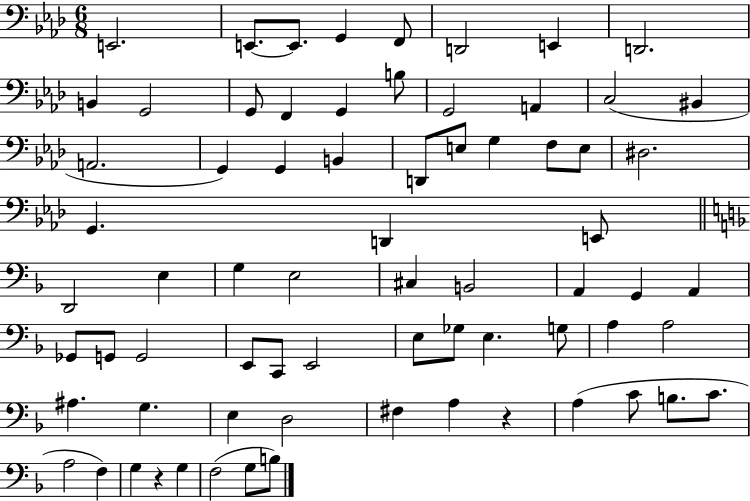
X:1
T:
M:6/8
L:1/8
K:Ab clef=bass
=E,,6 | =E,,3/2- =E,,3/2 G,,2 F,, | =D,,4 =E,,2 | =D,,6 |
=B,,2 G,,4 | G,, F,,2 G,,2 =B, | G,,4 =A,,2 | (C,4 ^B,,2 |
=A,,6 | G,,2) G,,2 =B,,2 | =D,, =E, G,2 F, =E, | ^D,6 |
G,,3 =D,,2 =E,, ||
K:Dm clef=bass
D,,4 E,2 | G,2 E,4 | ^C,2 =B,,4 | A,,2 G,,2 A,,2 |
_G,, =G,, =G,,4 | E,, C,, E,,4 | E, _G, E,3 =G, | A,2 A,4 |
^A,3 G,3 | E,2 D,4 | ^F,2 A,2 z2 | (A,2 C =B,3/2 C3/2 |
A,4 F,2) | G,2 z2 G,2 | (F,4 G, =B,) |]